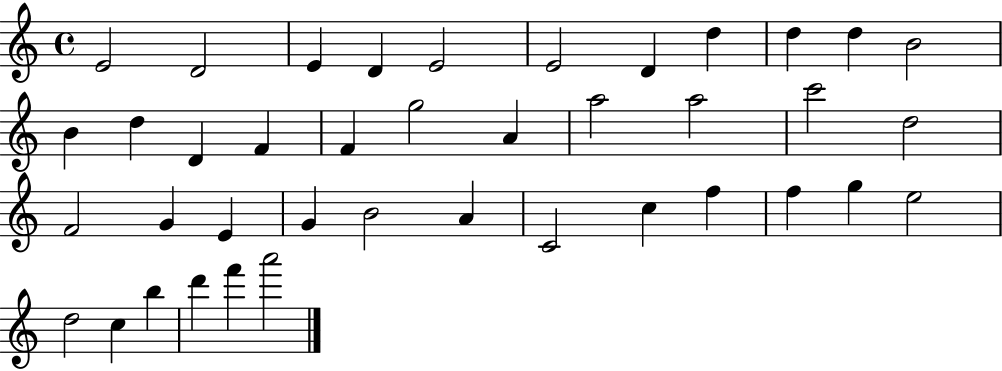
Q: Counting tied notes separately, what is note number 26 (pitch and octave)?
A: G4